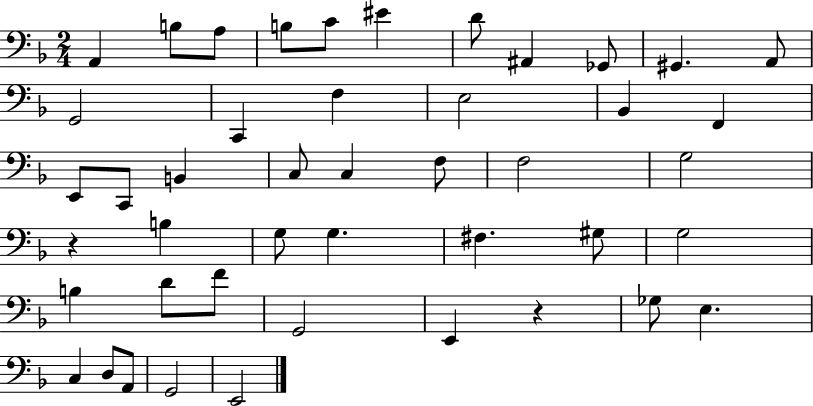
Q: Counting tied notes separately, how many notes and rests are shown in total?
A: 45